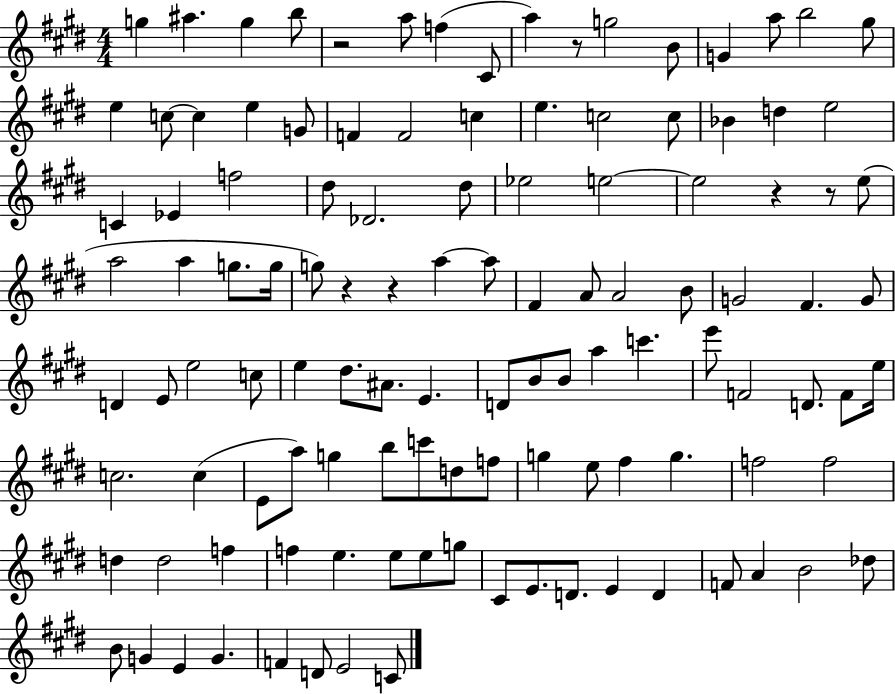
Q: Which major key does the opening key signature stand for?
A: E major